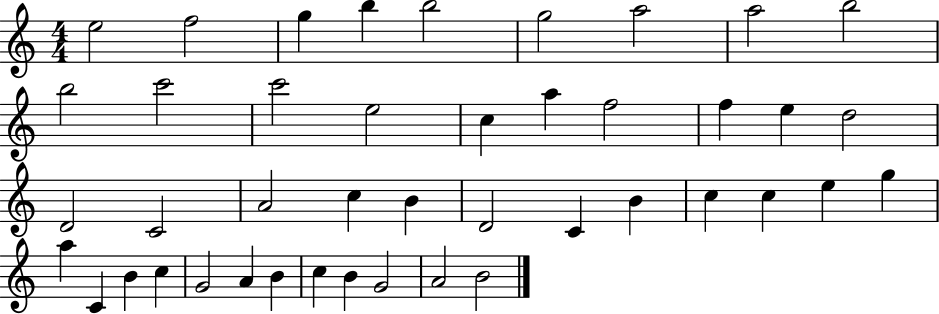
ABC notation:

X:1
T:
M:4/4
L:1/8
K:C
e4 f4 | g2 b2 b4 | g4 a4 | a4 b4 |
b4 c'4 | c'4 e4 | c2 a2 f4 | f2 e2 d4 |
D4 C4 | A4 c2 B2 | D4 C2 B2 | c2 c2 e2 g2 |
a2 C2 B2 c2 | G4 A2 B2 | c2 B2 G4 | A4 B4 |]